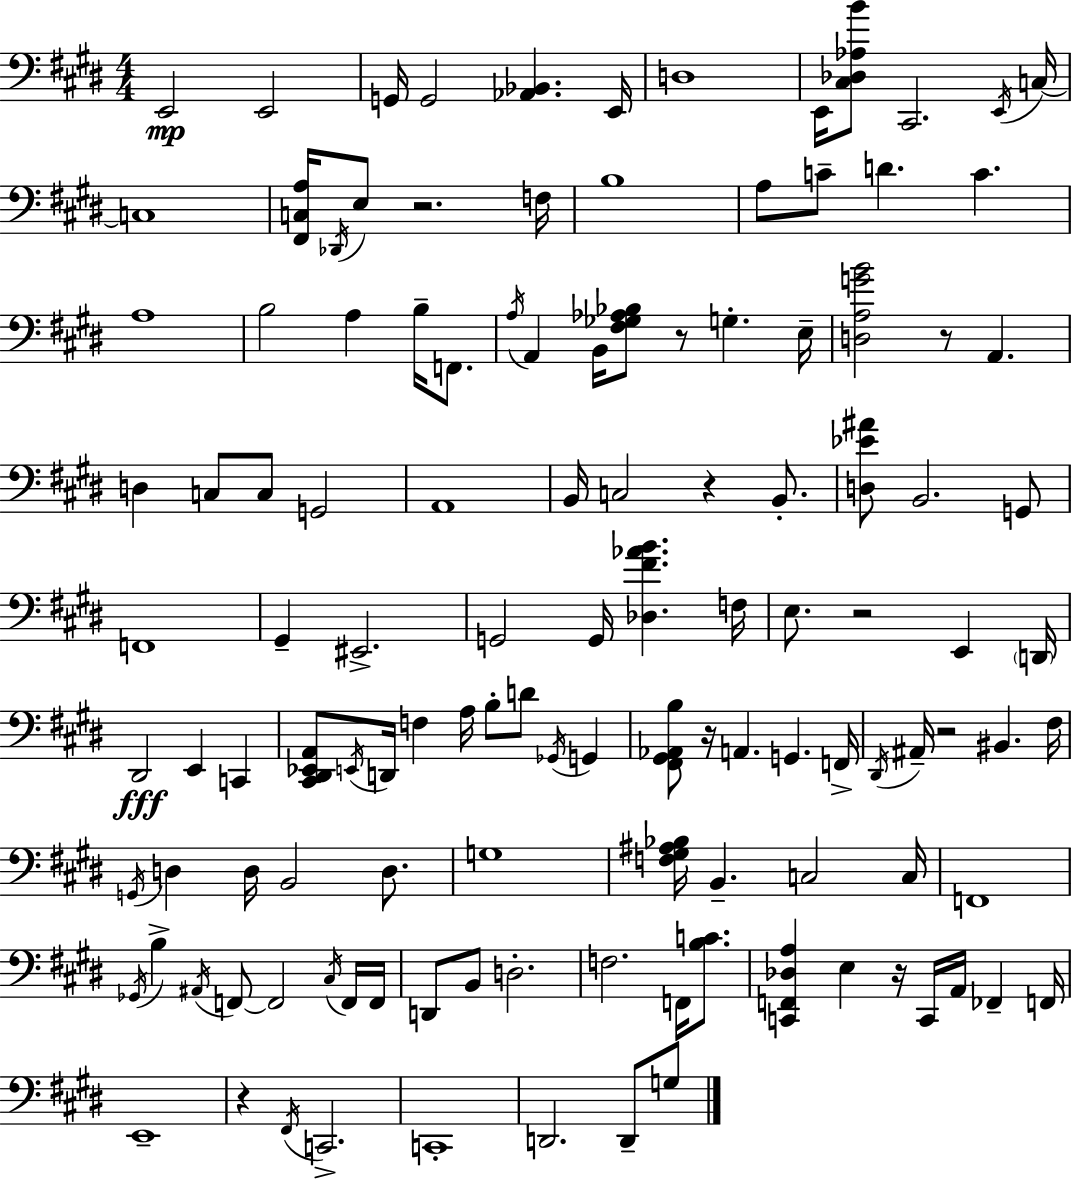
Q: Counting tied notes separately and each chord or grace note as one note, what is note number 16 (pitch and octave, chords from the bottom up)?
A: E3